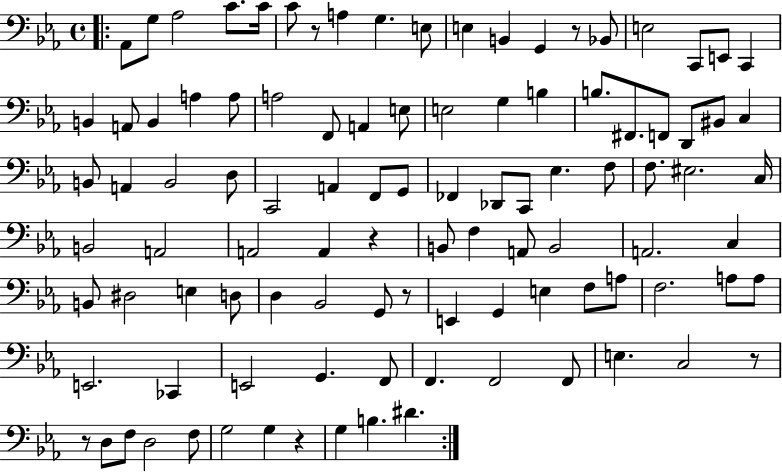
Ab2/e G3/e Ab3/h C4/e. C4/s C4/e R/e A3/q G3/q. E3/e E3/q B2/q G2/q R/e Bb2/e E3/h C2/e E2/e C2/q B2/q A2/e B2/q A3/q A3/e A3/h F2/e A2/q E3/e E3/h G3/q B3/q B3/e. F#2/e. F2/e D2/e B#2/e C3/q B2/e A2/q B2/h D3/e C2/h A2/q F2/e G2/e Fb2/q Db2/e C2/e Eb3/q. F3/e F3/e. E#3/h. C3/s B2/h A2/h A2/h A2/q R/q B2/e F3/q A2/e B2/h A2/h. C3/q B2/e D#3/h E3/q D3/e D3/q Bb2/h G2/e R/e E2/q G2/q E3/q F3/e A3/e F3/h. A3/e A3/e E2/h. Cb2/q E2/h G2/q. F2/e F2/q. F2/h F2/e E3/q. C3/h R/e R/e D3/e F3/e D3/h F3/e G3/h G3/q R/q G3/q B3/q. D#4/q.